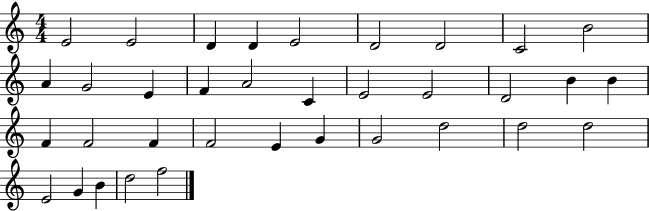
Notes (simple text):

E4/h E4/h D4/q D4/q E4/h D4/h D4/h C4/h B4/h A4/q G4/h E4/q F4/q A4/h C4/q E4/h E4/h D4/h B4/q B4/q F4/q F4/h F4/q F4/h E4/q G4/q G4/h D5/h D5/h D5/h E4/h G4/q B4/q D5/h F5/h